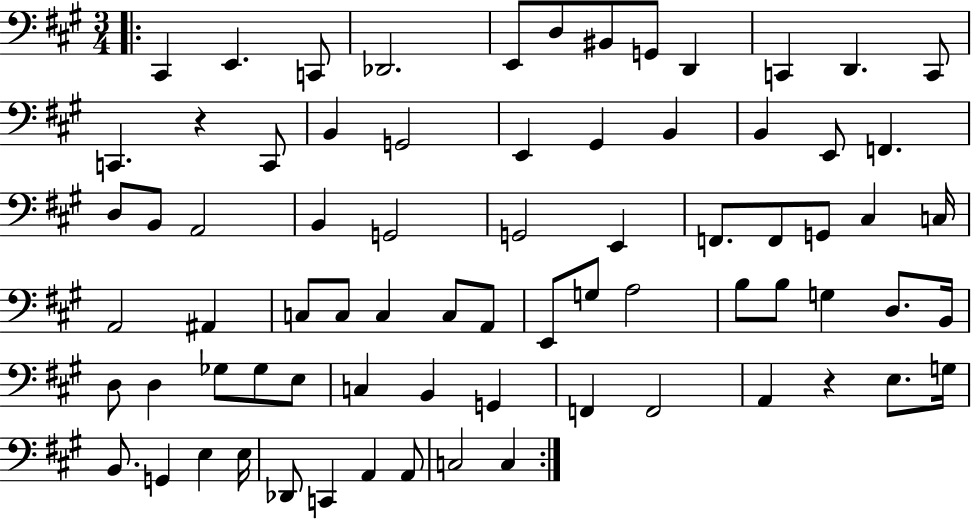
C#2/q E2/q. C2/e Db2/h. E2/e D3/e B#2/e G2/e D2/q C2/q D2/q. C2/e C2/q. R/q C2/e B2/q G2/h E2/q G#2/q B2/q B2/q E2/e F2/q. D3/e B2/e A2/h B2/q G2/h G2/h E2/q F2/e. F2/e G2/e C#3/q C3/s A2/h A#2/q C3/e C3/e C3/q C3/e A2/e E2/e G3/e A3/h B3/e B3/e G3/q D3/e. B2/s D3/e D3/q Gb3/e Gb3/e E3/e C3/q B2/q G2/q F2/q F2/h A2/q R/q E3/e. G3/s B2/e. G2/q E3/q E3/s Db2/e C2/q A2/q A2/e C3/h C3/q